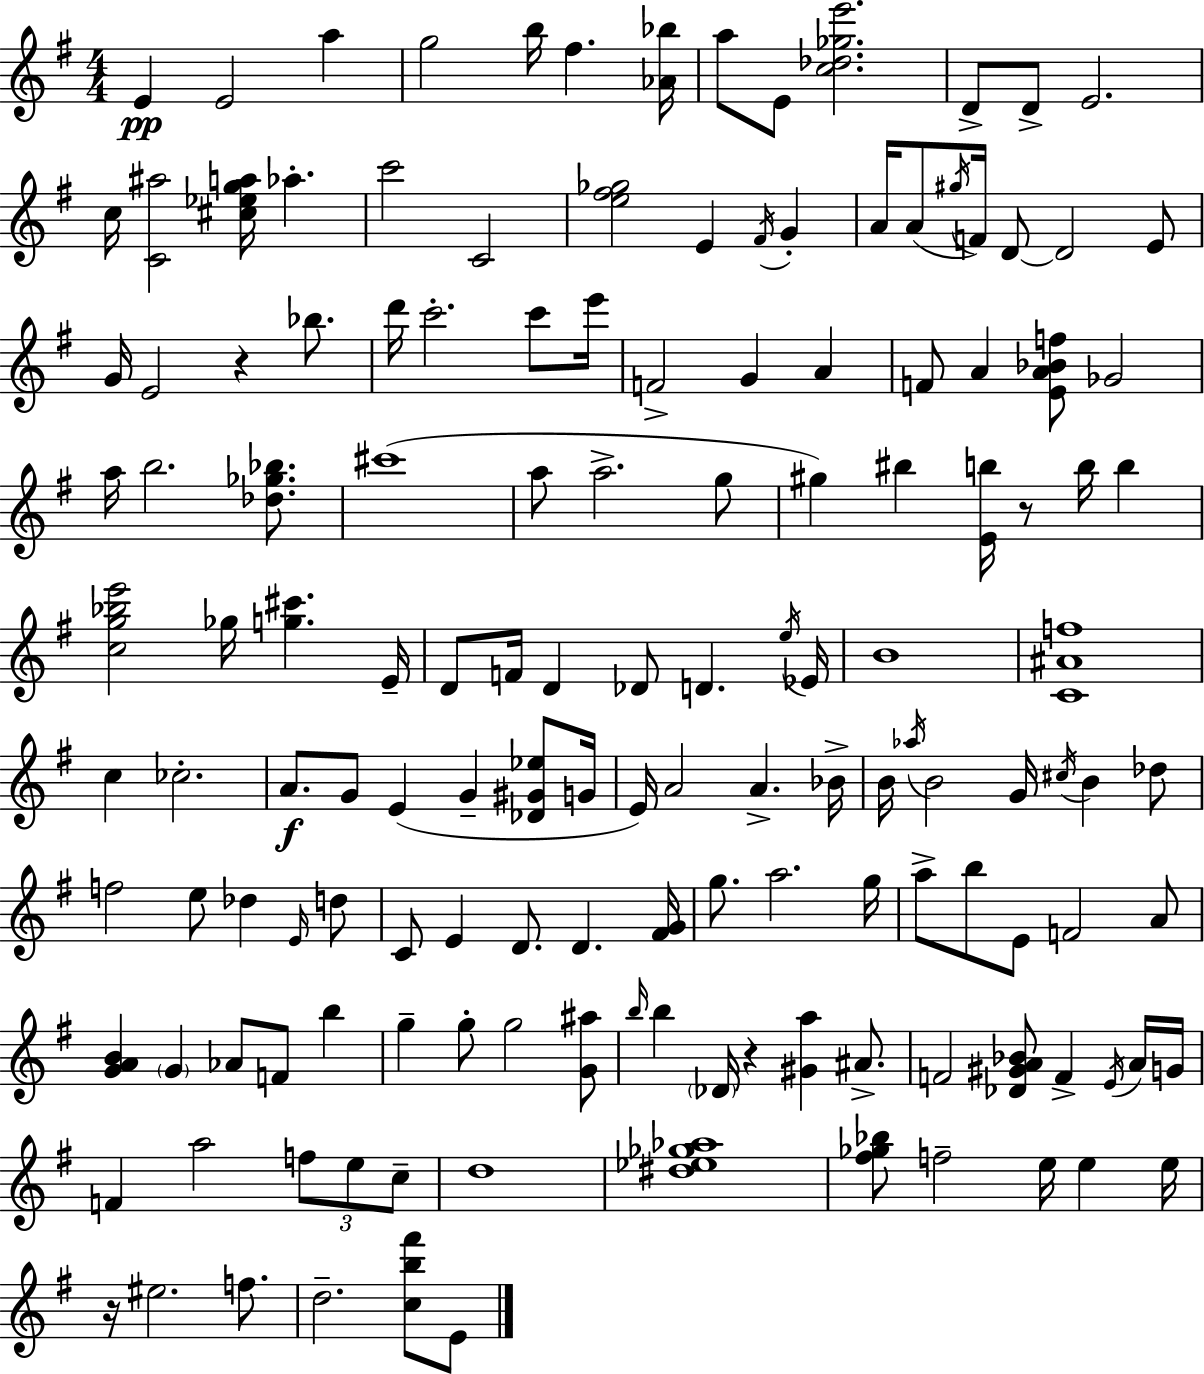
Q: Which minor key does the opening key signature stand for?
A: E minor